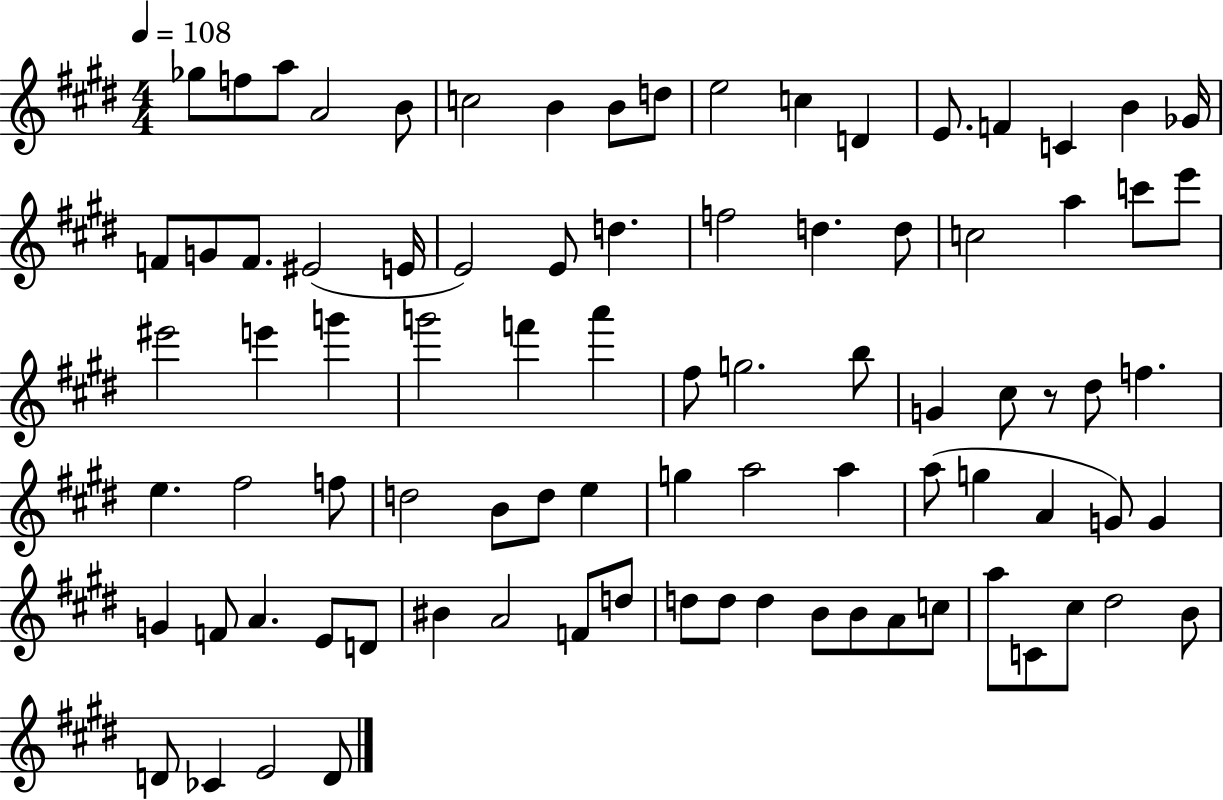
X:1
T:
M:4/4
L:1/8
Q:1/4=108
K:E
_g =f a A4 B | =c4 B2 B =d | e4 =c2 =D2 | E3/2 =F2 =C2 B2 _G/2 |
=F =G =F3/2 (^E4 =E/2 | E4) E =d3 | =f4 =d3 =d | =c4 a2 =c' e' |
^e'4 =e'2 =g'2 | =g'4 =f'2 a'2 | f =g6 b | =G2 c z d =f3 |
e3 f4 =f | =d4 B =d e2 | =g2 a4 a2 | (a =g2 A2 =G) =G2 |
=G2 =F A3 E =D | ^B2 A4 =F =d | =d =d =d2 B B A =c | a =C ^c d4 B |
=D _C2 E4 =D |]